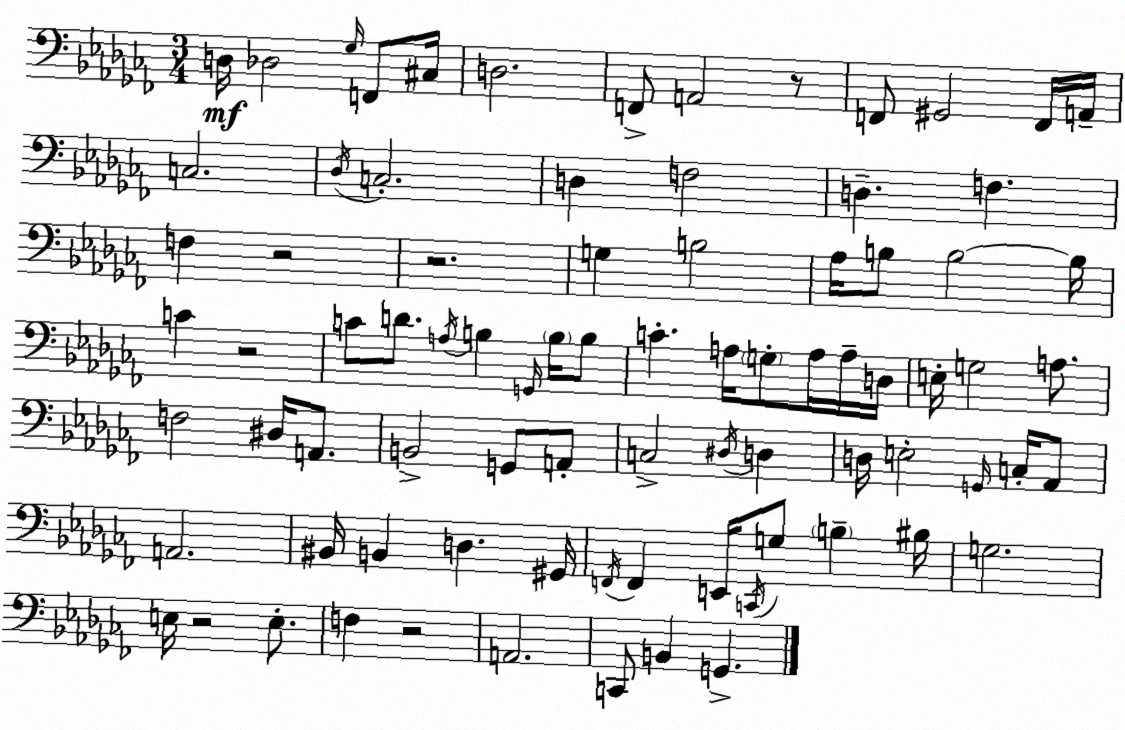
X:1
T:
M:3/4
L:1/8
K:Abm clef=bass
!mf!=D,/2 _D,4 {G,/2} =F,, ^C,/2 | =D,6 | !accent!=F,, =A,,4 z | =F,, ^G,,4 =F,,/2 !tenuto!=A,,/2 |
=C,6 | {/D,/2} .=C,6 | =D,2 =F,4 | !tenuto!=D,3 =F,3 |
=F,2 z4 | z6 | =G,2 =B,4 | A,/2 =B, =B,4- =B,/2 |
=C2 z4 | =C =D3/2 {/=A,/2} =B,2 {=G,,/2} =B,/2 =B, | .=C3 =A,/2 .=G, =A,/2 !tenuto!=A,/2 =D,/2 | .=E,/2 =G,4 =A,3/2 |
=F,4 ^D,/2 =A,,3/2 | !accent!=B,,4 =G,, .=A,, | !accent!=C,4 {/^D,/2} =D,2 | =D,/2 .=E,4 {=G,,/2} .=C,/2 A,, |
=A,,6 | ^B,,/2 =B,,2 =D,3 ^G,,/2 | {/=F,,/2} =F,,2 =E,,/2 {/=C,,/2} =G, !tenuto!=B,2 ^B,/2 | =G,6 |
=E,/2 z4 .=E,3/2 | =F,2 z4 | =A,,6 | =C,, =B,,2 !accent!=G,,3 |]